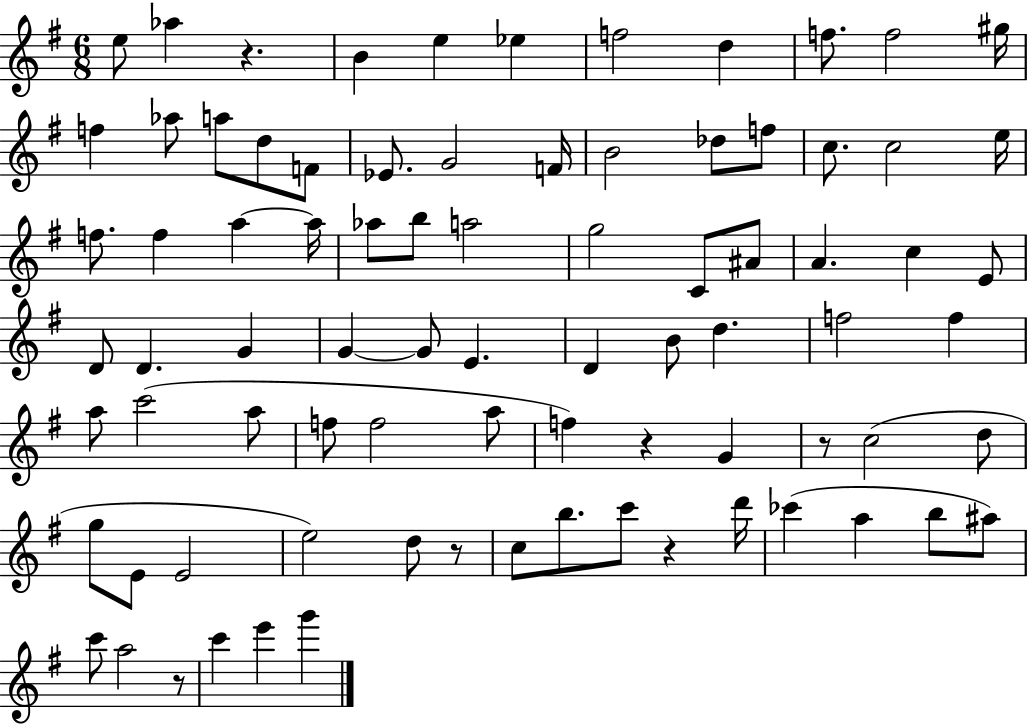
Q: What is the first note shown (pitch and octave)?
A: E5